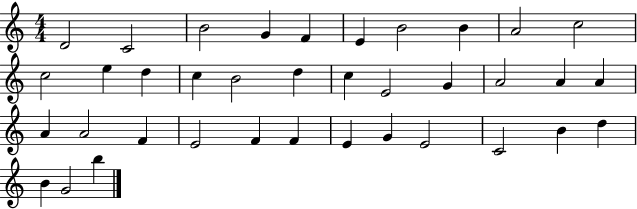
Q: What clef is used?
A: treble